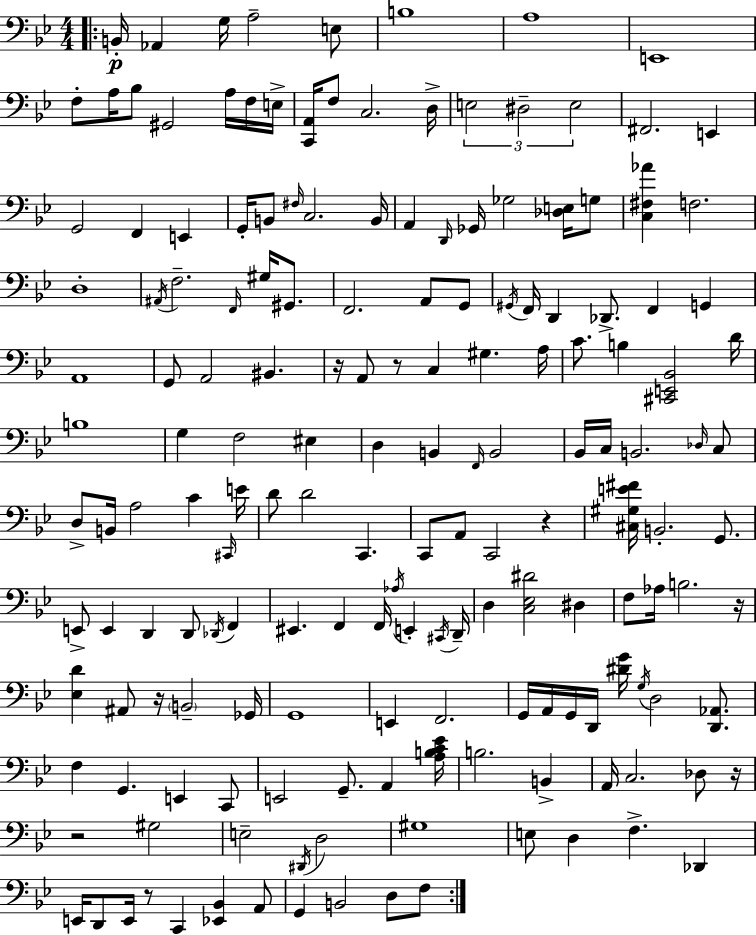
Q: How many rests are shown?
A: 8